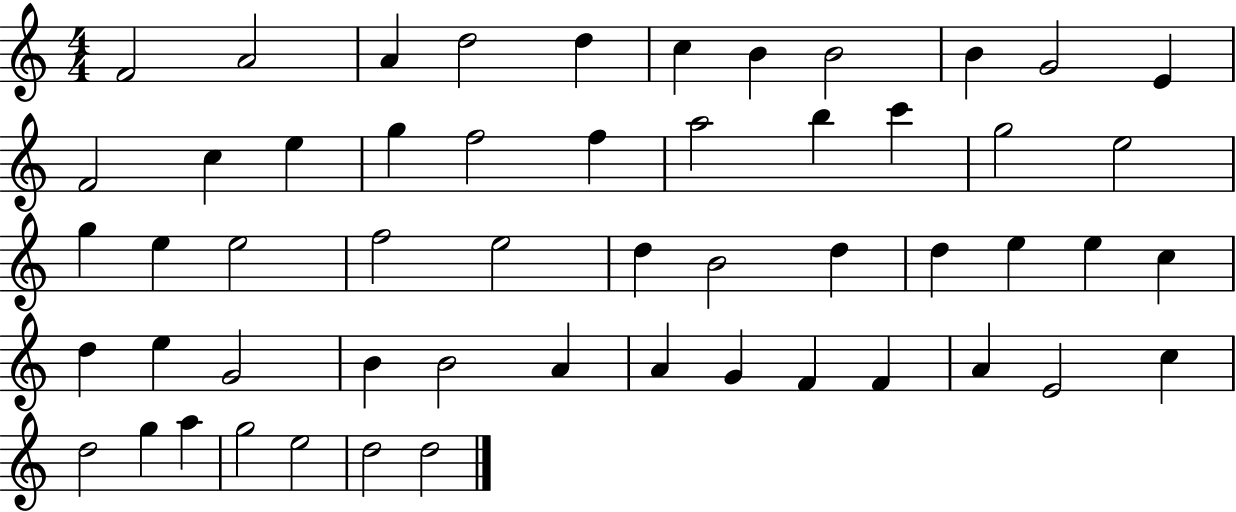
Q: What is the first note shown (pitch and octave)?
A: F4